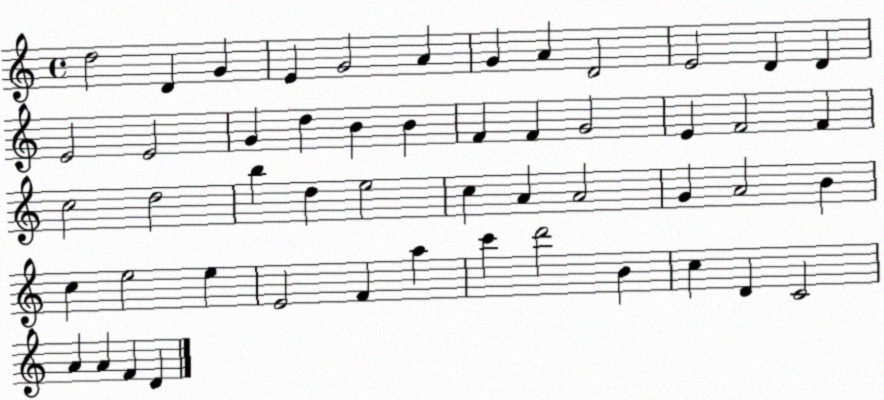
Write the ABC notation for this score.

X:1
T:
M:C
L:1/8
K:C
d4 D2 G2 | E2 G4 A2 | G2 A2 D4 | E4 D2 D2 |
E4 E4 | G2 d2 B2 B2 | F2 F2 G4 | E2 F4 F2 |
c4 d4 | b2 d2 e4 | c2 A2 A4 | G2 A4 B2 |
c2 e4 e2 | E4 F2 a2 | c'2 d'4 B2 | c2 D2 C4 |
A2 A2 F2 D2 |]